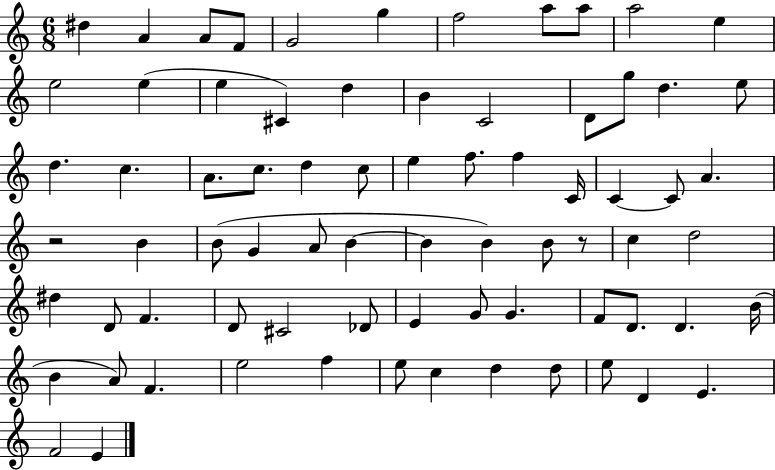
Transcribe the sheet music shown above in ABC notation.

X:1
T:
M:6/8
L:1/8
K:C
^d2 A2 A F | G4 g2 | f4 a a | a4 e2 |
e4 (e2 | e2 ^C2) d2 | B2 C4 | D g d3 e |
d3 c3 | A3/2 c3/2 d2 c | e2 f3/2 f2 C/2 | C2- C A3 |
z4 B2 | (B G2 A B2- | B2 B2) B z | c2 d4 |
^d2 =D F3 | D ^C4 _D | E2 G G3 | F D3/2 D3 (B/2 |
B2 A) F3 | e4 f2 | e c2 d2 d | e D2 E3 |
F4 E2 |]